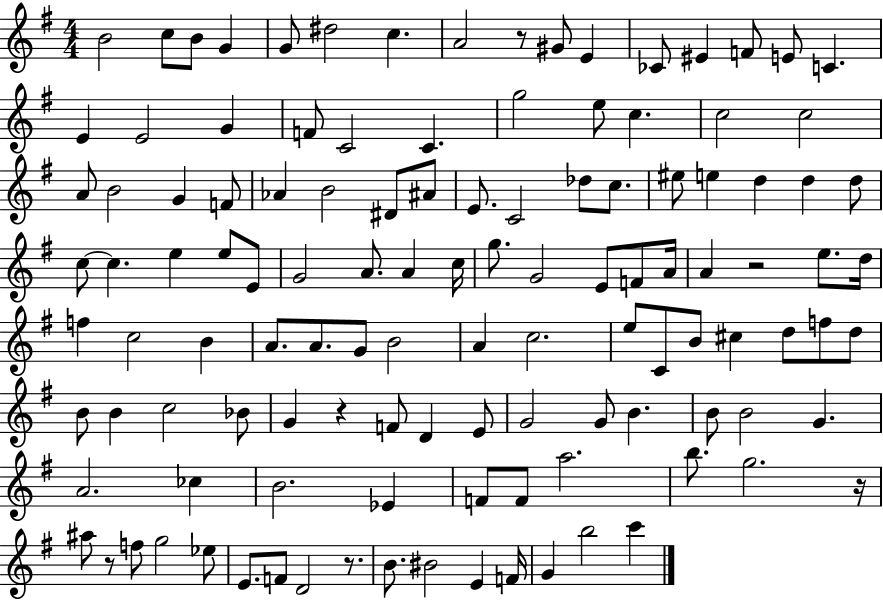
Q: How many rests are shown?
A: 6